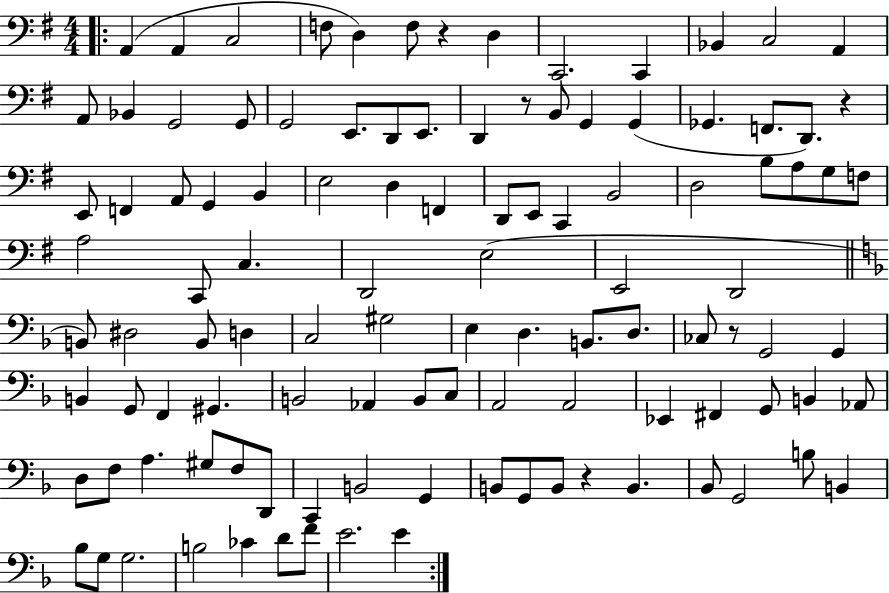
X:1
T:
M:4/4
L:1/8
K:G clef=bass
|: (A,,2 A,,2 C,4 | =F, D,2) =F, z2 D,2 | C,,6 C,,2 | _B,,2 C,4 A,,2 |
A,, _B,,2 G,,4 G,, | G,,4 E,,3/2 D,, E,,3/2 | D,,2 z B,, G,,2 (G,,2 | _G,,3 =F,,3/2 D,,3/2) z2 |
E,, =F,,2 A,, G,,2 B,,2 | E,4 D,2 =F,,2 | D,, E,, C,,2 B,,4 | D,4 B, A, G, =F, |
A,4 C,, C,3 | D,,4 (E,4 | E,,4 D,,4 ||
K:F clef=bass
=B,,) ^D,4 =B,, =D,2 | C,4 ^G,4 | E,2 D,3 =B,,3/2 D,3/2 | _C, z G,,4 G,,2 |
=B,,2 G,, F,,2 ^G,,3 | =B,,4 _A,,2 =B,, C, | A,,4 A,,4 | _E,,2 ^F,,2 G,, =B,,2 _A,, |
D, F, A,3 ^G, F, D,, | C,,2 =B,,4 G,,2 | =B,, G,, =B,, z2 =B,,3 | B,, G,,4 =B, =B,,2 |
B, G, G,6 | =B,4 _C2 D F | E6 E2 :|